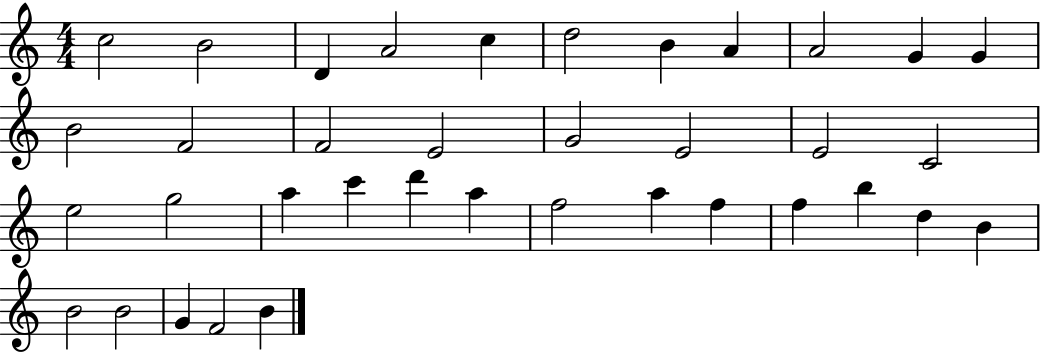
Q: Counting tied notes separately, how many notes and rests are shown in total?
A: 37